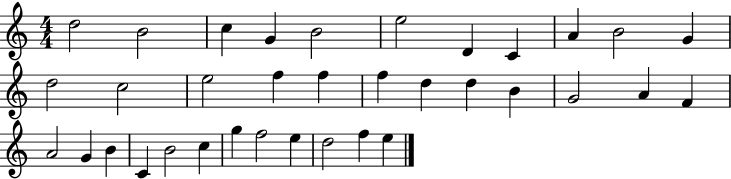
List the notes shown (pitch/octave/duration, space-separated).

D5/h B4/h C5/q G4/q B4/h E5/h D4/q C4/q A4/q B4/h G4/q D5/h C5/h E5/h F5/q F5/q F5/q D5/q D5/q B4/q G4/h A4/q F4/q A4/h G4/q B4/q C4/q B4/h C5/q G5/q F5/h E5/q D5/h F5/q E5/q